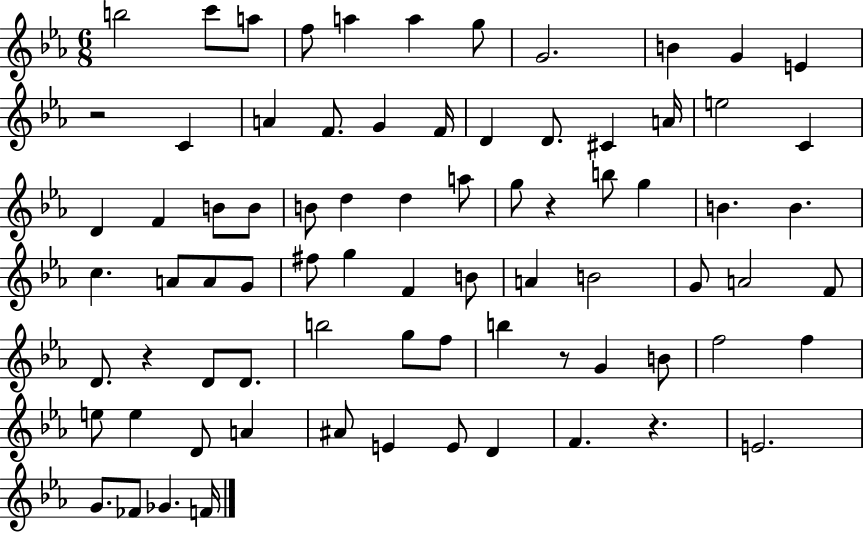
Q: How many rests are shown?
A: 5